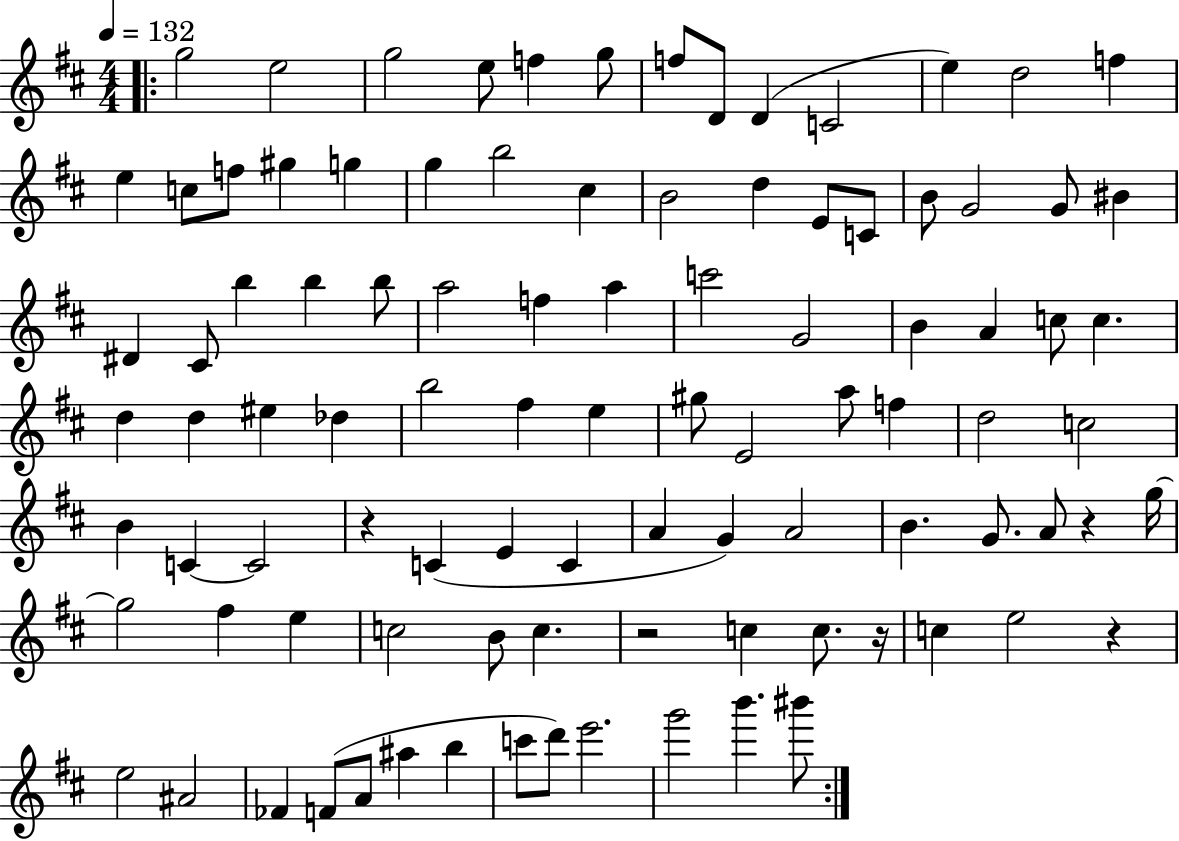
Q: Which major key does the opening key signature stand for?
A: D major